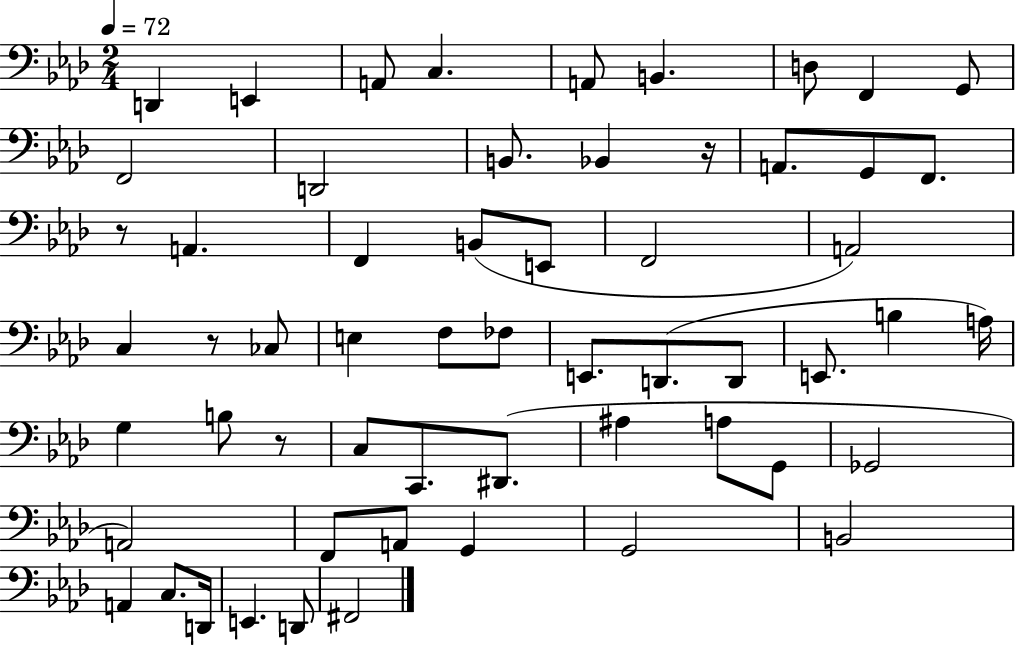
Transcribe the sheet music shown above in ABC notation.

X:1
T:
M:2/4
L:1/8
Q:1/4=72
K:Ab clef=bass
=D,,2 =E,,2 | =A,, C,3 | =A,, =B,,3 | =D, F,,2 G,, |
F,,4 | =D,,4 | =B,,3/2 _B,,2 z/2 | =A,,3/2 G,, F,,3/2 |
z =A,,3 | F,,2 (=B,, =E,, | F,,4 | =A,,4) |
C,2 z _C, | =E,2 F, _F, | =E,,3/2 (=D,,3/2 =D,, | =E,,3/2 =B,2 =A,/2) |
G,2 =B, z | C, C,,3/2 (^D,,3/2 | ^A,2 =A, G,, | _G,,4 |
=A,,4) | F,, =A,, G,,2 | G,,4 | =B,,4 |
=A,,2 C,3/2 =D,,/2 | =E,,3 =D,, | ^F,,4 |]